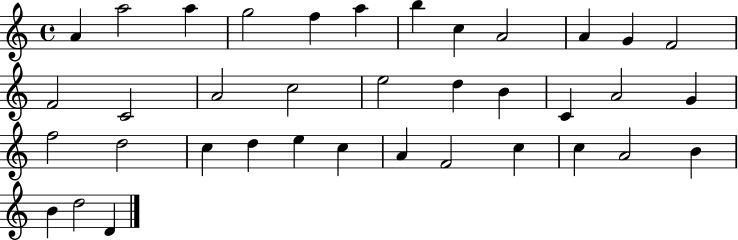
{
  \clef treble
  \time 4/4
  \defaultTimeSignature
  \key c \major
  a'4 a''2 a''4 | g''2 f''4 a''4 | b''4 c''4 a'2 | a'4 g'4 f'2 | \break f'2 c'2 | a'2 c''2 | e''2 d''4 b'4 | c'4 a'2 g'4 | \break f''2 d''2 | c''4 d''4 e''4 c''4 | a'4 f'2 c''4 | c''4 a'2 b'4 | \break b'4 d''2 d'4 | \bar "|."
}